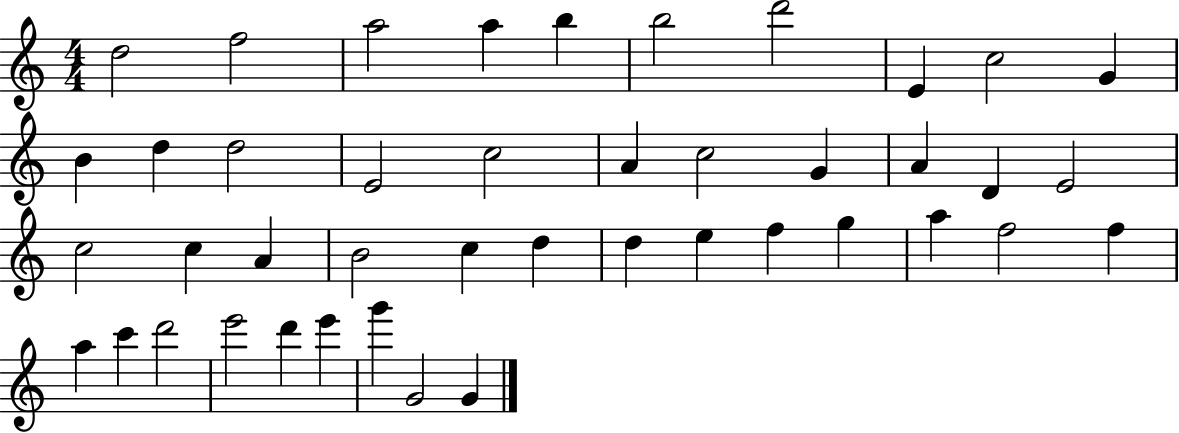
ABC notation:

X:1
T:
M:4/4
L:1/8
K:C
d4 f4 | a4 a2 b2 | b4 d'4 | E2 c4 G2 |
B2 d2 d4 | E4 c4 | A2 c4 G2 | A2 D2 E4 |
c4 c2 A2 | B4 c2 d2 | d2 e2 f2 g2 | a2 f4 f2 |
a2 c'2 d'4 | e'4 d'2 e'2 | g'2 G4 G2 |]